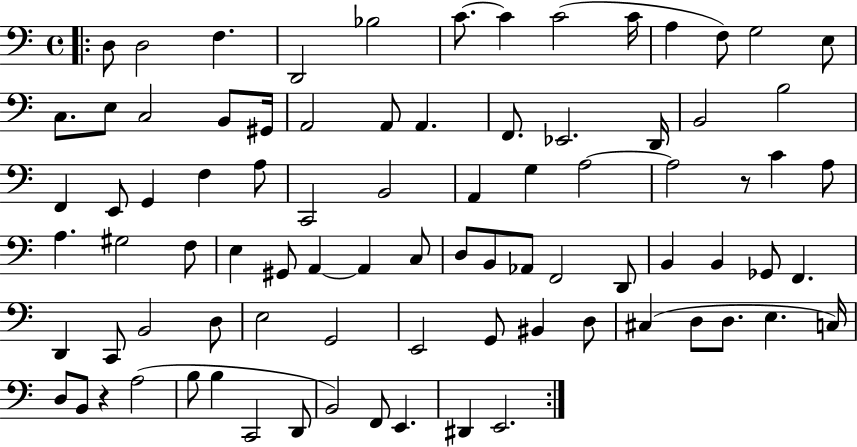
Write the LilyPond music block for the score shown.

{
  \clef bass
  \time 4/4
  \defaultTimeSignature
  \key c \major
  \repeat volta 2 { \bar ".|:" d8 d2 f4. | d,2 bes2 | c'8.~ c'4 c'2( c'16 | a4 f8) g2 e8 | \break c8. e8 c2 b,8 gis,16 | a,2 a,8 a,4. | f,8. ees,2. d,16 | b,2 b2 | \break f,4 e,8 g,4 f4 a8 | c,2 b,2 | a,4 g4 a2~ | a2 r8 c'4 a8 | \break a4. gis2 f8 | e4 gis,8 a,4~ a,4 c8 | d8 b,8 aes,8 f,2 d,8 | b,4 b,4 ges,8 f,4. | \break d,4 c,8 b,2 d8 | e2 g,2 | e,2 g,8 bis,4 d8 | cis4( d8 d8. e4. c16) | \break d8 b,8 r4 a2( | b8 b4 c,2 d,8 | b,2) f,8 e,4. | dis,4 e,2. | \break }
}